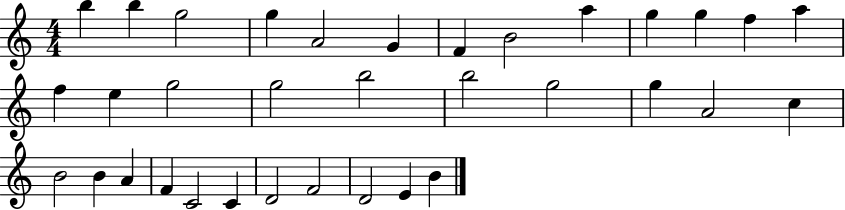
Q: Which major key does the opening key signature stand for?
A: C major